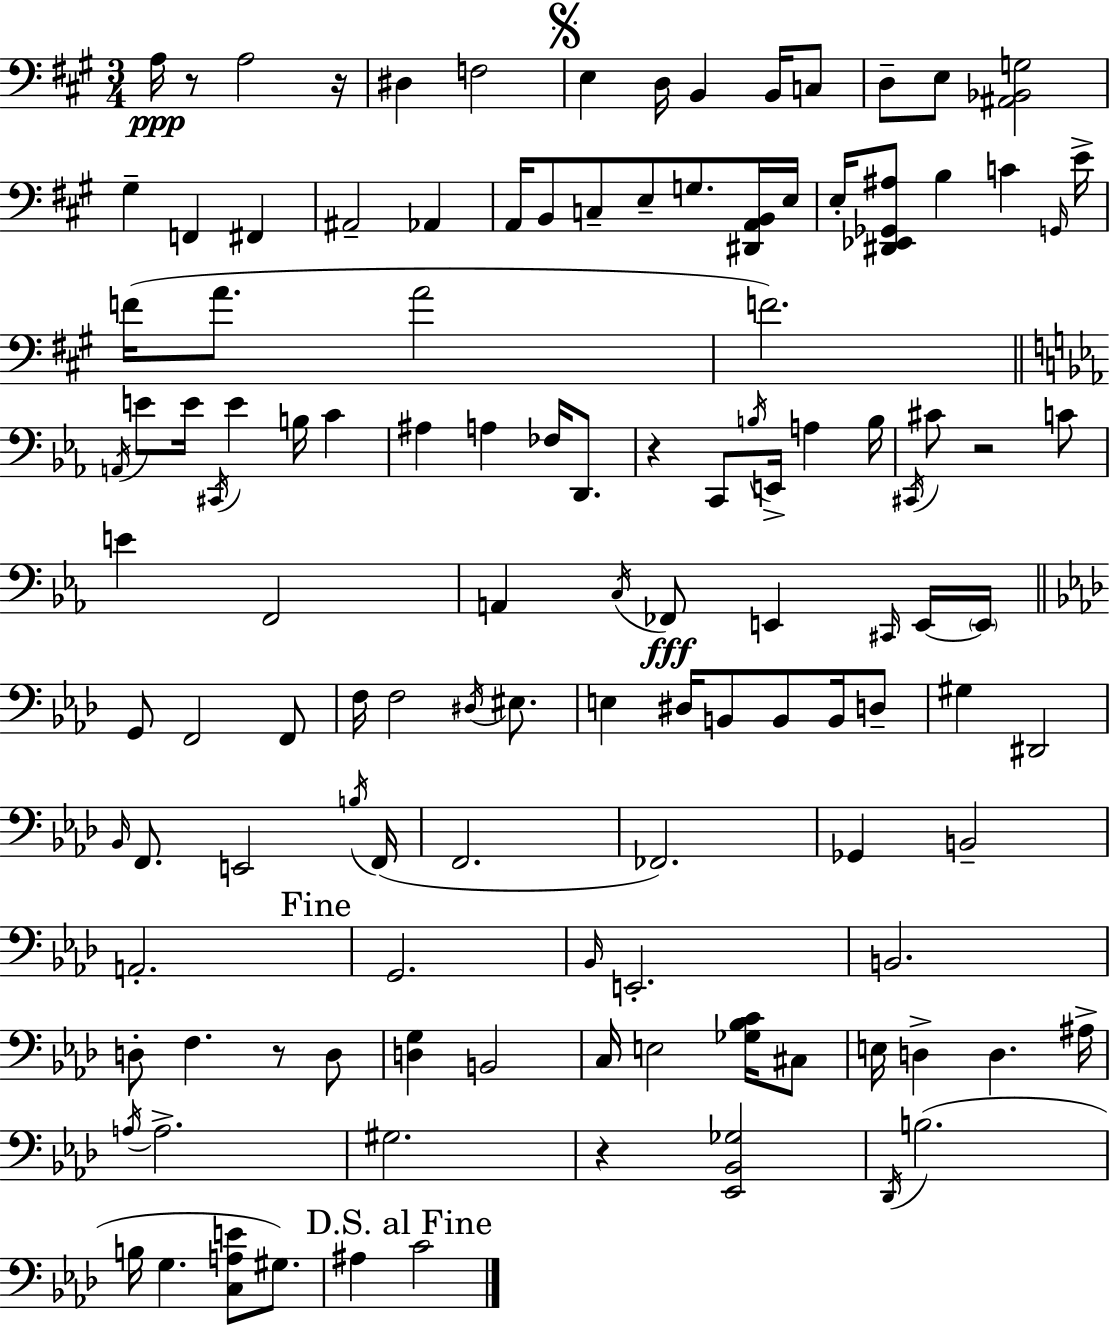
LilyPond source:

{
  \clef bass
  \numericTimeSignature
  \time 3/4
  \key a \major
  a16\ppp r8 a2 r16 | dis4 f2 | \mark \markup { \musicglyph "scripts.segno" } e4 d16 b,4 b,16 c8 | d8-- e8 <ais, bes, g>2 | \break gis4-- f,4 fis,4 | ais,2-- aes,4 | a,16 b,8 c8-- e8-- g8. <dis, a, b,>16 e16 | e16-. <dis, ees, ges, ais>8 b4 c'4 \grace { g,16 } e'16-> | \break f'16( a'8. a'2 | f'2.) | \bar "||" \break \key ees \major \acciaccatura { a,16 } e'8 e'16 \acciaccatura { cis,16 } e'4 b16 c'4 | ais4 a4 fes16 d,8. | r4 c,8 \acciaccatura { b16 } e,16-> a4 b16 | \acciaccatura { cis,16 } cis'8 r2 c'8 | \break e'4 f,2 | a,4 \acciaccatura { c16 } fes,8\fff e,4 \grace { cis,16 } e,16~ \parenthesize e,16 | \bar "||" \break \key f \minor g,8 f,2 f,8 | f16 f2 \acciaccatura { dis16 } eis8. | e4 dis16 b,8 b,8 b,16 d8-- | gis4 dis,2 | \break \grace { bes,16 } f,8. e,2 \acciaccatura { b16 }( f,16 | f,2. | fes,2.) | ges,4 b,2-- | \break a,2.-. | \once \override Score.RehearsalMark.break-visibility = #begin-of-line-invisible \once \override Score.RehearsalMark.self-alignment-X = #RIGHT \mark "Fine" g,2. | \grace { bes,16 } e,2.-. | b,2. | \break d8-. f4. r8 d8 | <d g>4 b,2 | c16 e2 <ges bes c'>16 cis8 | e16 d4-> d4. ais16-> | \break \acciaccatura { a16 } a2.-> | gis2. | r4 <ees, bes, ges>2 | \acciaccatura { des,16 } b2.( | \break b16 g4. <c a e'>8 gis8.) | ais4 c'2 | \once \override Score.RehearsalMark.break-visibility = #begin-of-line-invisible \once \override Score.RehearsalMark.self-alignment-X = #RIGHT \mark "D.S. al Fine" \bar "|."
}